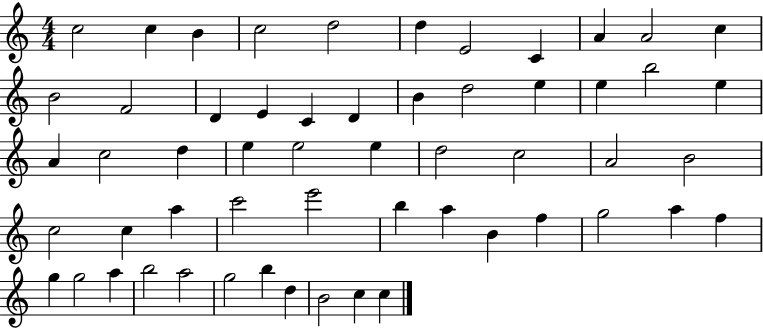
{
  \clef treble
  \numericTimeSignature
  \time 4/4
  \key c \major
  c''2 c''4 b'4 | c''2 d''2 | d''4 e'2 c'4 | a'4 a'2 c''4 | \break b'2 f'2 | d'4 e'4 c'4 d'4 | b'4 d''2 e''4 | e''4 b''2 e''4 | \break a'4 c''2 d''4 | e''4 e''2 e''4 | d''2 c''2 | a'2 b'2 | \break c''2 c''4 a''4 | c'''2 e'''2 | b''4 a''4 b'4 f''4 | g''2 a''4 f''4 | \break g''4 g''2 a''4 | b''2 a''2 | g''2 b''4 d''4 | b'2 c''4 c''4 | \break \bar "|."
}